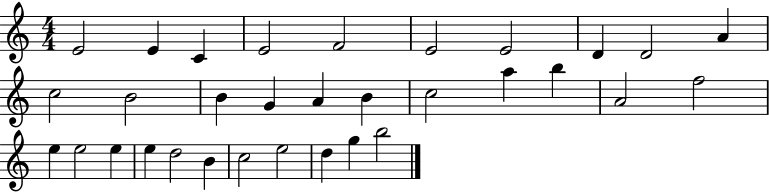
E4/h E4/q C4/q E4/h F4/h E4/h E4/h D4/q D4/h A4/q C5/h B4/h B4/q G4/q A4/q B4/q C5/h A5/q B5/q A4/h F5/h E5/q E5/h E5/q E5/q D5/h B4/q C5/h E5/h D5/q G5/q B5/h